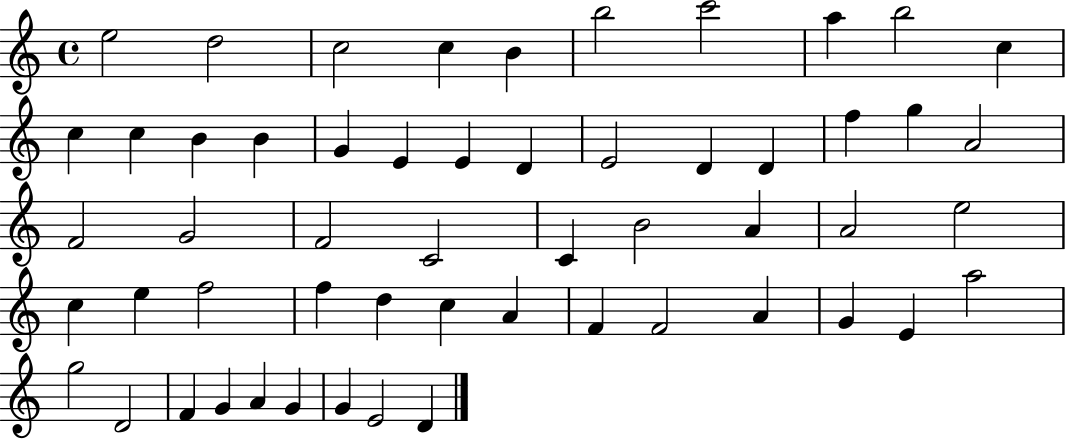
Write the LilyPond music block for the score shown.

{
  \clef treble
  \time 4/4
  \defaultTimeSignature
  \key c \major
  e''2 d''2 | c''2 c''4 b'4 | b''2 c'''2 | a''4 b''2 c''4 | \break c''4 c''4 b'4 b'4 | g'4 e'4 e'4 d'4 | e'2 d'4 d'4 | f''4 g''4 a'2 | \break f'2 g'2 | f'2 c'2 | c'4 b'2 a'4 | a'2 e''2 | \break c''4 e''4 f''2 | f''4 d''4 c''4 a'4 | f'4 f'2 a'4 | g'4 e'4 a''2 | \break g''2 d'2 | f'4 g'4 a'4 g'4 | g'4 e'2 d'4 | \bar "|."
}